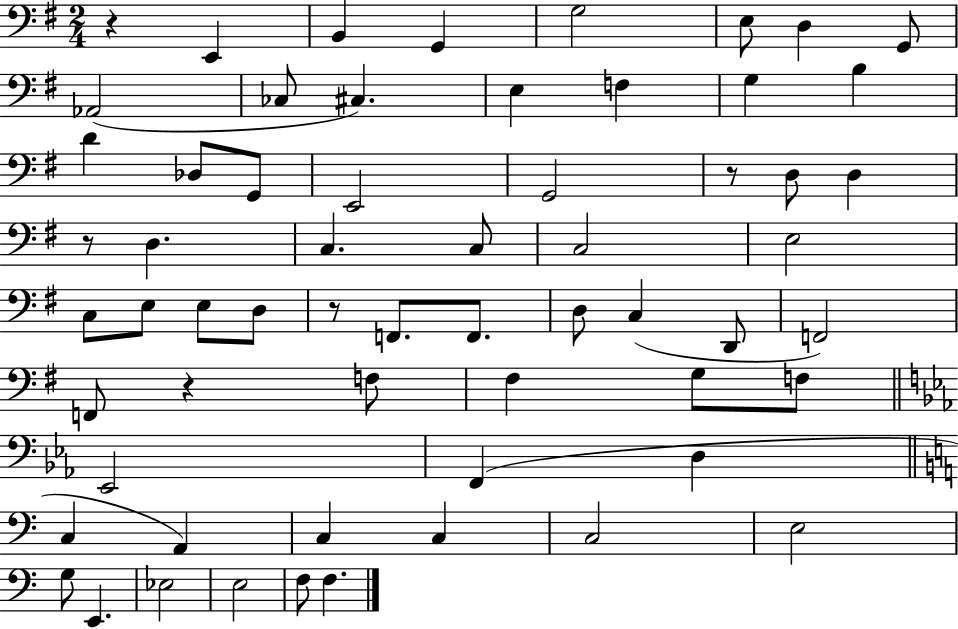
{
  \clef bass
  \numericTimeSignature
  \time 2/4
  \key g \major
  r4 e,4 | b,4 g,4 | g2 | e8 d4 g,8 | \break aes,2( | ces8 cis4.) | e4 f4 | g4 b4 | \break d'4 des8 g,8 | e,2 | g,2 | r8 d8 d4 | \break r8 d4. | c4. c8 | c2 | e2 | \break c8 e8 e8 d8 | r8 f,8. f,8. | d8 c4( d,8 | f,2) | \break f,8 r4 f8 | fis4 g8 f8 | \bar "||" \break \key ees \major ees,2 | f,4( d4 | \bar "||" \break \key c \major c4 a,4) | c4 c4 | c2 | e2 | \break g8 e,4. | ees2 | e2 | f8 f4. | \break \bar "|."
}